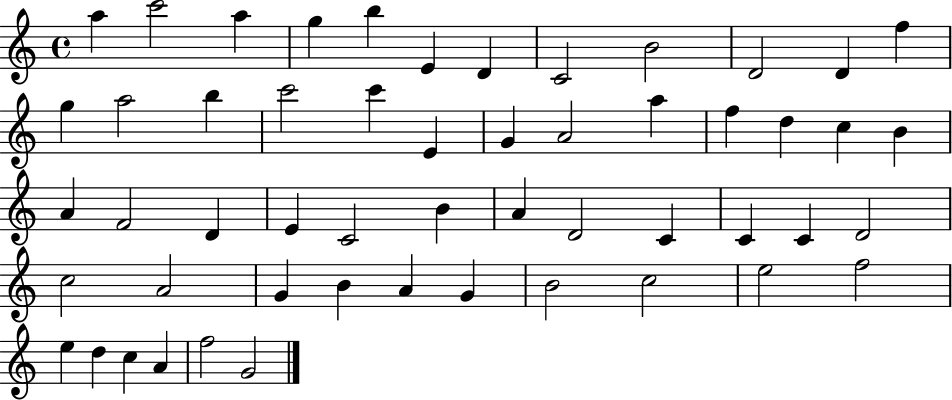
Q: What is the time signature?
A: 4/4